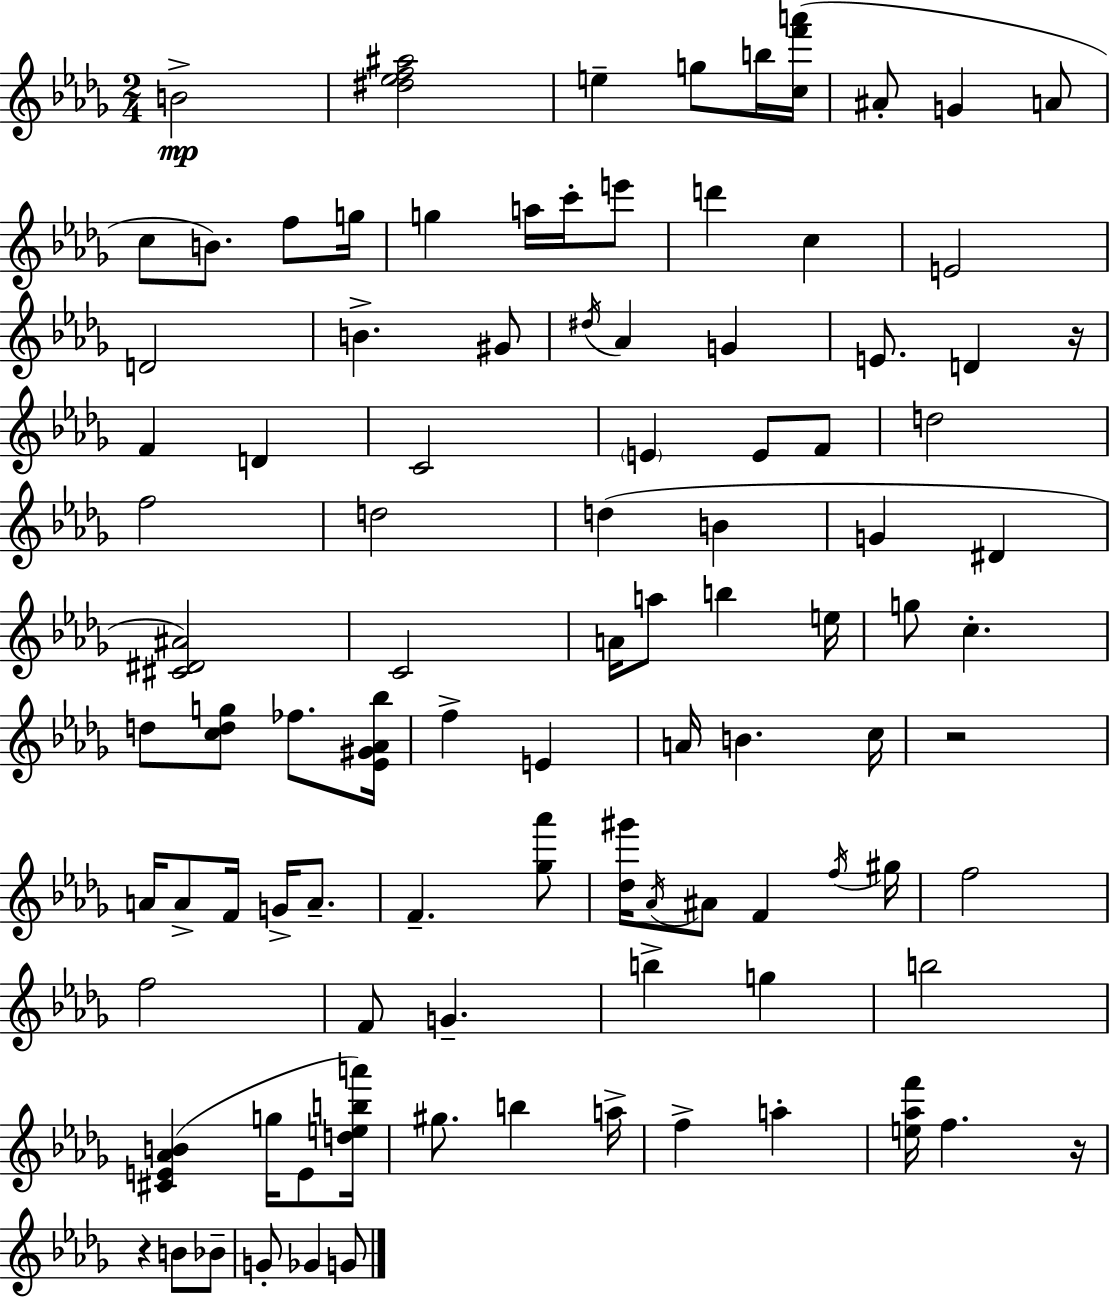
{
  \clef treble
  \numericTimeSignature
  \time 2/4
  \key bes \minor
  b'2->\mp | <dis'' ees'' f'' ais''>2 | e''4-- g''8 b''16 <c'' f''' a'''>16( | ais'8-. g'4 a'8 | \break c''8 b'8.) f''8 g''16 | g''4 a''16 c'''16-. e'''8 | d'''4 c''4 | e'2 | \break d'2 | b'4.-> gis'8 | \acciaccatura { dis''16 } aes'4 g'4 | e'8. d'4 r16 | \break f'4 d'4 | c'2 | \parenthesize e'4 e'8 f'8 | d''2 | \break f''2 | d''2 | d''4( b'4 | g'4 dis'4 | \break <cis' dis' ais'>2) | c'2 | a'16 a''8 b''4 e''16 | g''8 c''4.-. | \break d''8 <c'' d'' g''>8 fes''8. <ees' gis' aes' bes''>16 | f''4-> e'4 | a'16 b'4. c''16 | r2 | \break a'16 a'8-> f'16 g'16-> a'8.-- | f'4.-- <ges'' aes'''>8 | <des'' gis'''>16 \acciaccatura { aes'16 } ais'8 f'4 \acciaccatura { f''16 } gis''16 | f''2 | \break f''2 | f'8 g'4.-- | b''4-> g''4 | b''2 | \break <cis' e' aes' b'>4( g''16 e'8 <d'' e'' b'' a'''>16) | gis''8. b''4 a''16-> | f''4-> a''4-. | <e'' aes'' f'''>16 f''4. r16 | \break r4 b'8 bes'8-- | g'8-. ges'4 g'8 | \bar "|."
}